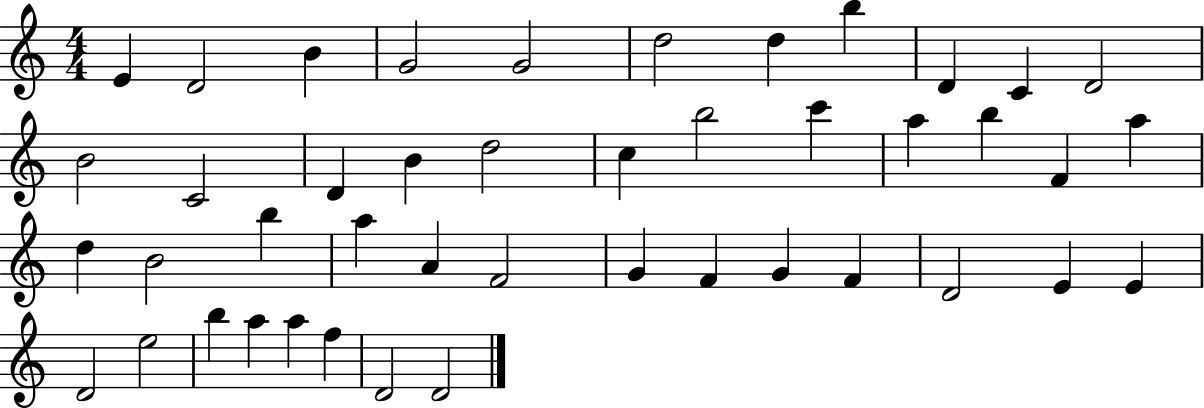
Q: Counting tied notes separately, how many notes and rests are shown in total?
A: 44